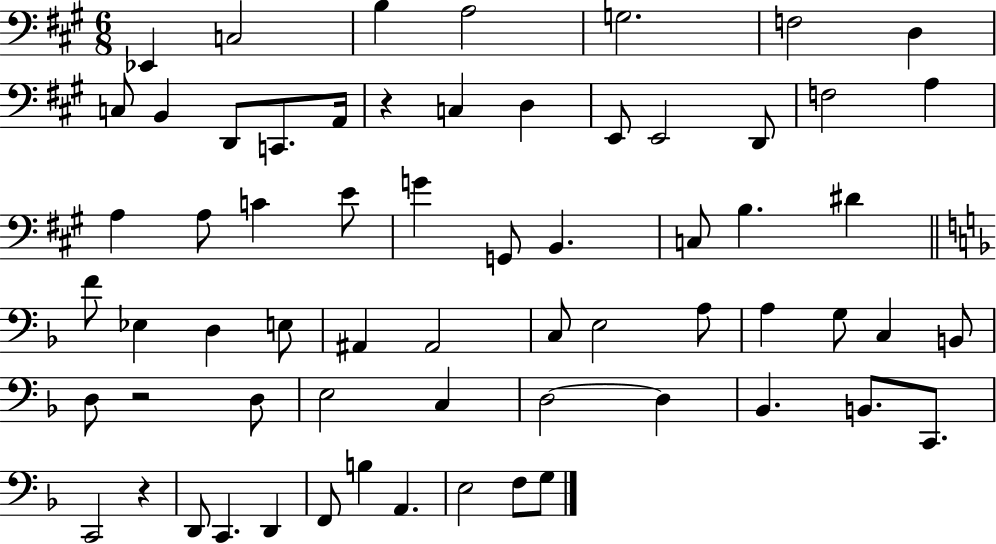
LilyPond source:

{
  \clef bass
  \numericTimeSignature
  \time 6/8
  \key a \major
  ees,4 c2 | b4 a2 | g2. | f2 d4 | \break c8 b,4 d,8 c,8. a,16 | r4 c4 d4 | e,8 e,2 d,8 | f2 a4 | \break a4 a8 c'4 e'8 | g'4 g,8 b,4. | c8 b4. dis'4 | \bar "||" \break \key f \major f'8 ees4 d4 e8 | ais,4 ais,2 | c8 e2 a8 | a4 g8 c4 b,8 | \break d8 r2 d8 | e2 c4 | d2~ d4 | bes,4. b,8. c,8. | \break c,2 r4 | d,8 c,4. d,4 | f,8 b4 a,4. | e2 f8 g8 | \break \bar "|."
}